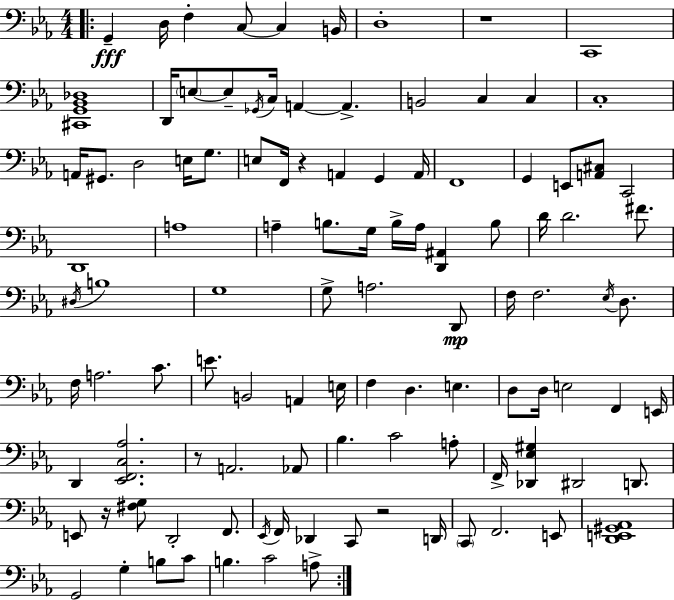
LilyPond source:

{
  \clef bass
  \numericTimeSignature
  \time 4/4
  \key c \minor
  \repeat volta 2 { \bar ".|:" g,4--\fff d16 f4-. c8~ c4 b,16 | d1-. | r1 | c,1 | \break <cis, g, bes, des>1 | d,16 \parenthesize e8~ e8-- \acciaccatura { ges,16 } c16 a,4~ a,4.-> | b,2 c4 c4 | c1-. | \break a,16 gis,8. d2 e16 g8. | e8 f,16 r4 a,4 g,4 a,16 | f,1 | g,4 e,8 <a, cis>8 c,2 | \break d,1 | a1 | a4-- b8. g16 b16-> a16 <d, ais,>4 b8 | d'16 d'2. fis'8. | \break \acciaccatura { dis16 } b1 | g1 | g8-> a2. d,8\mp | f16 f2. \acciaccatura { ees16 } d8. | \break f16 a2. c'8. | e'8. b,2 a,4 e16 | f4 d4. e4. | d8 d16 e2 f,4 e,16 | \break d,4 <ees, f, c aes>2. | r8 a,2. aes,8 | bes4. c'2 a8-. | f,16-> <des, ees gis>4 dis,2 d,8. | \break e,8 r16 <fis g>8 d,2-. f,8. | \acciaccatura { ees,16 } f,16 des,4 c,8 r2 d,16 | \parenthesize c,8 f,2. e,8 | <d, e, gis, aes,>1 | \break g,2 g4-. b8 c'8 | b4. c'2 a8-> | }
}